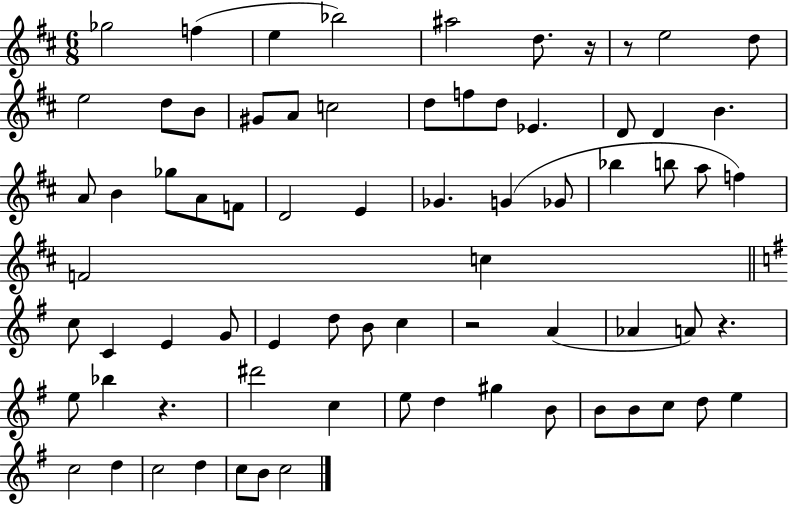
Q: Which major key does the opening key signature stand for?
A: D major